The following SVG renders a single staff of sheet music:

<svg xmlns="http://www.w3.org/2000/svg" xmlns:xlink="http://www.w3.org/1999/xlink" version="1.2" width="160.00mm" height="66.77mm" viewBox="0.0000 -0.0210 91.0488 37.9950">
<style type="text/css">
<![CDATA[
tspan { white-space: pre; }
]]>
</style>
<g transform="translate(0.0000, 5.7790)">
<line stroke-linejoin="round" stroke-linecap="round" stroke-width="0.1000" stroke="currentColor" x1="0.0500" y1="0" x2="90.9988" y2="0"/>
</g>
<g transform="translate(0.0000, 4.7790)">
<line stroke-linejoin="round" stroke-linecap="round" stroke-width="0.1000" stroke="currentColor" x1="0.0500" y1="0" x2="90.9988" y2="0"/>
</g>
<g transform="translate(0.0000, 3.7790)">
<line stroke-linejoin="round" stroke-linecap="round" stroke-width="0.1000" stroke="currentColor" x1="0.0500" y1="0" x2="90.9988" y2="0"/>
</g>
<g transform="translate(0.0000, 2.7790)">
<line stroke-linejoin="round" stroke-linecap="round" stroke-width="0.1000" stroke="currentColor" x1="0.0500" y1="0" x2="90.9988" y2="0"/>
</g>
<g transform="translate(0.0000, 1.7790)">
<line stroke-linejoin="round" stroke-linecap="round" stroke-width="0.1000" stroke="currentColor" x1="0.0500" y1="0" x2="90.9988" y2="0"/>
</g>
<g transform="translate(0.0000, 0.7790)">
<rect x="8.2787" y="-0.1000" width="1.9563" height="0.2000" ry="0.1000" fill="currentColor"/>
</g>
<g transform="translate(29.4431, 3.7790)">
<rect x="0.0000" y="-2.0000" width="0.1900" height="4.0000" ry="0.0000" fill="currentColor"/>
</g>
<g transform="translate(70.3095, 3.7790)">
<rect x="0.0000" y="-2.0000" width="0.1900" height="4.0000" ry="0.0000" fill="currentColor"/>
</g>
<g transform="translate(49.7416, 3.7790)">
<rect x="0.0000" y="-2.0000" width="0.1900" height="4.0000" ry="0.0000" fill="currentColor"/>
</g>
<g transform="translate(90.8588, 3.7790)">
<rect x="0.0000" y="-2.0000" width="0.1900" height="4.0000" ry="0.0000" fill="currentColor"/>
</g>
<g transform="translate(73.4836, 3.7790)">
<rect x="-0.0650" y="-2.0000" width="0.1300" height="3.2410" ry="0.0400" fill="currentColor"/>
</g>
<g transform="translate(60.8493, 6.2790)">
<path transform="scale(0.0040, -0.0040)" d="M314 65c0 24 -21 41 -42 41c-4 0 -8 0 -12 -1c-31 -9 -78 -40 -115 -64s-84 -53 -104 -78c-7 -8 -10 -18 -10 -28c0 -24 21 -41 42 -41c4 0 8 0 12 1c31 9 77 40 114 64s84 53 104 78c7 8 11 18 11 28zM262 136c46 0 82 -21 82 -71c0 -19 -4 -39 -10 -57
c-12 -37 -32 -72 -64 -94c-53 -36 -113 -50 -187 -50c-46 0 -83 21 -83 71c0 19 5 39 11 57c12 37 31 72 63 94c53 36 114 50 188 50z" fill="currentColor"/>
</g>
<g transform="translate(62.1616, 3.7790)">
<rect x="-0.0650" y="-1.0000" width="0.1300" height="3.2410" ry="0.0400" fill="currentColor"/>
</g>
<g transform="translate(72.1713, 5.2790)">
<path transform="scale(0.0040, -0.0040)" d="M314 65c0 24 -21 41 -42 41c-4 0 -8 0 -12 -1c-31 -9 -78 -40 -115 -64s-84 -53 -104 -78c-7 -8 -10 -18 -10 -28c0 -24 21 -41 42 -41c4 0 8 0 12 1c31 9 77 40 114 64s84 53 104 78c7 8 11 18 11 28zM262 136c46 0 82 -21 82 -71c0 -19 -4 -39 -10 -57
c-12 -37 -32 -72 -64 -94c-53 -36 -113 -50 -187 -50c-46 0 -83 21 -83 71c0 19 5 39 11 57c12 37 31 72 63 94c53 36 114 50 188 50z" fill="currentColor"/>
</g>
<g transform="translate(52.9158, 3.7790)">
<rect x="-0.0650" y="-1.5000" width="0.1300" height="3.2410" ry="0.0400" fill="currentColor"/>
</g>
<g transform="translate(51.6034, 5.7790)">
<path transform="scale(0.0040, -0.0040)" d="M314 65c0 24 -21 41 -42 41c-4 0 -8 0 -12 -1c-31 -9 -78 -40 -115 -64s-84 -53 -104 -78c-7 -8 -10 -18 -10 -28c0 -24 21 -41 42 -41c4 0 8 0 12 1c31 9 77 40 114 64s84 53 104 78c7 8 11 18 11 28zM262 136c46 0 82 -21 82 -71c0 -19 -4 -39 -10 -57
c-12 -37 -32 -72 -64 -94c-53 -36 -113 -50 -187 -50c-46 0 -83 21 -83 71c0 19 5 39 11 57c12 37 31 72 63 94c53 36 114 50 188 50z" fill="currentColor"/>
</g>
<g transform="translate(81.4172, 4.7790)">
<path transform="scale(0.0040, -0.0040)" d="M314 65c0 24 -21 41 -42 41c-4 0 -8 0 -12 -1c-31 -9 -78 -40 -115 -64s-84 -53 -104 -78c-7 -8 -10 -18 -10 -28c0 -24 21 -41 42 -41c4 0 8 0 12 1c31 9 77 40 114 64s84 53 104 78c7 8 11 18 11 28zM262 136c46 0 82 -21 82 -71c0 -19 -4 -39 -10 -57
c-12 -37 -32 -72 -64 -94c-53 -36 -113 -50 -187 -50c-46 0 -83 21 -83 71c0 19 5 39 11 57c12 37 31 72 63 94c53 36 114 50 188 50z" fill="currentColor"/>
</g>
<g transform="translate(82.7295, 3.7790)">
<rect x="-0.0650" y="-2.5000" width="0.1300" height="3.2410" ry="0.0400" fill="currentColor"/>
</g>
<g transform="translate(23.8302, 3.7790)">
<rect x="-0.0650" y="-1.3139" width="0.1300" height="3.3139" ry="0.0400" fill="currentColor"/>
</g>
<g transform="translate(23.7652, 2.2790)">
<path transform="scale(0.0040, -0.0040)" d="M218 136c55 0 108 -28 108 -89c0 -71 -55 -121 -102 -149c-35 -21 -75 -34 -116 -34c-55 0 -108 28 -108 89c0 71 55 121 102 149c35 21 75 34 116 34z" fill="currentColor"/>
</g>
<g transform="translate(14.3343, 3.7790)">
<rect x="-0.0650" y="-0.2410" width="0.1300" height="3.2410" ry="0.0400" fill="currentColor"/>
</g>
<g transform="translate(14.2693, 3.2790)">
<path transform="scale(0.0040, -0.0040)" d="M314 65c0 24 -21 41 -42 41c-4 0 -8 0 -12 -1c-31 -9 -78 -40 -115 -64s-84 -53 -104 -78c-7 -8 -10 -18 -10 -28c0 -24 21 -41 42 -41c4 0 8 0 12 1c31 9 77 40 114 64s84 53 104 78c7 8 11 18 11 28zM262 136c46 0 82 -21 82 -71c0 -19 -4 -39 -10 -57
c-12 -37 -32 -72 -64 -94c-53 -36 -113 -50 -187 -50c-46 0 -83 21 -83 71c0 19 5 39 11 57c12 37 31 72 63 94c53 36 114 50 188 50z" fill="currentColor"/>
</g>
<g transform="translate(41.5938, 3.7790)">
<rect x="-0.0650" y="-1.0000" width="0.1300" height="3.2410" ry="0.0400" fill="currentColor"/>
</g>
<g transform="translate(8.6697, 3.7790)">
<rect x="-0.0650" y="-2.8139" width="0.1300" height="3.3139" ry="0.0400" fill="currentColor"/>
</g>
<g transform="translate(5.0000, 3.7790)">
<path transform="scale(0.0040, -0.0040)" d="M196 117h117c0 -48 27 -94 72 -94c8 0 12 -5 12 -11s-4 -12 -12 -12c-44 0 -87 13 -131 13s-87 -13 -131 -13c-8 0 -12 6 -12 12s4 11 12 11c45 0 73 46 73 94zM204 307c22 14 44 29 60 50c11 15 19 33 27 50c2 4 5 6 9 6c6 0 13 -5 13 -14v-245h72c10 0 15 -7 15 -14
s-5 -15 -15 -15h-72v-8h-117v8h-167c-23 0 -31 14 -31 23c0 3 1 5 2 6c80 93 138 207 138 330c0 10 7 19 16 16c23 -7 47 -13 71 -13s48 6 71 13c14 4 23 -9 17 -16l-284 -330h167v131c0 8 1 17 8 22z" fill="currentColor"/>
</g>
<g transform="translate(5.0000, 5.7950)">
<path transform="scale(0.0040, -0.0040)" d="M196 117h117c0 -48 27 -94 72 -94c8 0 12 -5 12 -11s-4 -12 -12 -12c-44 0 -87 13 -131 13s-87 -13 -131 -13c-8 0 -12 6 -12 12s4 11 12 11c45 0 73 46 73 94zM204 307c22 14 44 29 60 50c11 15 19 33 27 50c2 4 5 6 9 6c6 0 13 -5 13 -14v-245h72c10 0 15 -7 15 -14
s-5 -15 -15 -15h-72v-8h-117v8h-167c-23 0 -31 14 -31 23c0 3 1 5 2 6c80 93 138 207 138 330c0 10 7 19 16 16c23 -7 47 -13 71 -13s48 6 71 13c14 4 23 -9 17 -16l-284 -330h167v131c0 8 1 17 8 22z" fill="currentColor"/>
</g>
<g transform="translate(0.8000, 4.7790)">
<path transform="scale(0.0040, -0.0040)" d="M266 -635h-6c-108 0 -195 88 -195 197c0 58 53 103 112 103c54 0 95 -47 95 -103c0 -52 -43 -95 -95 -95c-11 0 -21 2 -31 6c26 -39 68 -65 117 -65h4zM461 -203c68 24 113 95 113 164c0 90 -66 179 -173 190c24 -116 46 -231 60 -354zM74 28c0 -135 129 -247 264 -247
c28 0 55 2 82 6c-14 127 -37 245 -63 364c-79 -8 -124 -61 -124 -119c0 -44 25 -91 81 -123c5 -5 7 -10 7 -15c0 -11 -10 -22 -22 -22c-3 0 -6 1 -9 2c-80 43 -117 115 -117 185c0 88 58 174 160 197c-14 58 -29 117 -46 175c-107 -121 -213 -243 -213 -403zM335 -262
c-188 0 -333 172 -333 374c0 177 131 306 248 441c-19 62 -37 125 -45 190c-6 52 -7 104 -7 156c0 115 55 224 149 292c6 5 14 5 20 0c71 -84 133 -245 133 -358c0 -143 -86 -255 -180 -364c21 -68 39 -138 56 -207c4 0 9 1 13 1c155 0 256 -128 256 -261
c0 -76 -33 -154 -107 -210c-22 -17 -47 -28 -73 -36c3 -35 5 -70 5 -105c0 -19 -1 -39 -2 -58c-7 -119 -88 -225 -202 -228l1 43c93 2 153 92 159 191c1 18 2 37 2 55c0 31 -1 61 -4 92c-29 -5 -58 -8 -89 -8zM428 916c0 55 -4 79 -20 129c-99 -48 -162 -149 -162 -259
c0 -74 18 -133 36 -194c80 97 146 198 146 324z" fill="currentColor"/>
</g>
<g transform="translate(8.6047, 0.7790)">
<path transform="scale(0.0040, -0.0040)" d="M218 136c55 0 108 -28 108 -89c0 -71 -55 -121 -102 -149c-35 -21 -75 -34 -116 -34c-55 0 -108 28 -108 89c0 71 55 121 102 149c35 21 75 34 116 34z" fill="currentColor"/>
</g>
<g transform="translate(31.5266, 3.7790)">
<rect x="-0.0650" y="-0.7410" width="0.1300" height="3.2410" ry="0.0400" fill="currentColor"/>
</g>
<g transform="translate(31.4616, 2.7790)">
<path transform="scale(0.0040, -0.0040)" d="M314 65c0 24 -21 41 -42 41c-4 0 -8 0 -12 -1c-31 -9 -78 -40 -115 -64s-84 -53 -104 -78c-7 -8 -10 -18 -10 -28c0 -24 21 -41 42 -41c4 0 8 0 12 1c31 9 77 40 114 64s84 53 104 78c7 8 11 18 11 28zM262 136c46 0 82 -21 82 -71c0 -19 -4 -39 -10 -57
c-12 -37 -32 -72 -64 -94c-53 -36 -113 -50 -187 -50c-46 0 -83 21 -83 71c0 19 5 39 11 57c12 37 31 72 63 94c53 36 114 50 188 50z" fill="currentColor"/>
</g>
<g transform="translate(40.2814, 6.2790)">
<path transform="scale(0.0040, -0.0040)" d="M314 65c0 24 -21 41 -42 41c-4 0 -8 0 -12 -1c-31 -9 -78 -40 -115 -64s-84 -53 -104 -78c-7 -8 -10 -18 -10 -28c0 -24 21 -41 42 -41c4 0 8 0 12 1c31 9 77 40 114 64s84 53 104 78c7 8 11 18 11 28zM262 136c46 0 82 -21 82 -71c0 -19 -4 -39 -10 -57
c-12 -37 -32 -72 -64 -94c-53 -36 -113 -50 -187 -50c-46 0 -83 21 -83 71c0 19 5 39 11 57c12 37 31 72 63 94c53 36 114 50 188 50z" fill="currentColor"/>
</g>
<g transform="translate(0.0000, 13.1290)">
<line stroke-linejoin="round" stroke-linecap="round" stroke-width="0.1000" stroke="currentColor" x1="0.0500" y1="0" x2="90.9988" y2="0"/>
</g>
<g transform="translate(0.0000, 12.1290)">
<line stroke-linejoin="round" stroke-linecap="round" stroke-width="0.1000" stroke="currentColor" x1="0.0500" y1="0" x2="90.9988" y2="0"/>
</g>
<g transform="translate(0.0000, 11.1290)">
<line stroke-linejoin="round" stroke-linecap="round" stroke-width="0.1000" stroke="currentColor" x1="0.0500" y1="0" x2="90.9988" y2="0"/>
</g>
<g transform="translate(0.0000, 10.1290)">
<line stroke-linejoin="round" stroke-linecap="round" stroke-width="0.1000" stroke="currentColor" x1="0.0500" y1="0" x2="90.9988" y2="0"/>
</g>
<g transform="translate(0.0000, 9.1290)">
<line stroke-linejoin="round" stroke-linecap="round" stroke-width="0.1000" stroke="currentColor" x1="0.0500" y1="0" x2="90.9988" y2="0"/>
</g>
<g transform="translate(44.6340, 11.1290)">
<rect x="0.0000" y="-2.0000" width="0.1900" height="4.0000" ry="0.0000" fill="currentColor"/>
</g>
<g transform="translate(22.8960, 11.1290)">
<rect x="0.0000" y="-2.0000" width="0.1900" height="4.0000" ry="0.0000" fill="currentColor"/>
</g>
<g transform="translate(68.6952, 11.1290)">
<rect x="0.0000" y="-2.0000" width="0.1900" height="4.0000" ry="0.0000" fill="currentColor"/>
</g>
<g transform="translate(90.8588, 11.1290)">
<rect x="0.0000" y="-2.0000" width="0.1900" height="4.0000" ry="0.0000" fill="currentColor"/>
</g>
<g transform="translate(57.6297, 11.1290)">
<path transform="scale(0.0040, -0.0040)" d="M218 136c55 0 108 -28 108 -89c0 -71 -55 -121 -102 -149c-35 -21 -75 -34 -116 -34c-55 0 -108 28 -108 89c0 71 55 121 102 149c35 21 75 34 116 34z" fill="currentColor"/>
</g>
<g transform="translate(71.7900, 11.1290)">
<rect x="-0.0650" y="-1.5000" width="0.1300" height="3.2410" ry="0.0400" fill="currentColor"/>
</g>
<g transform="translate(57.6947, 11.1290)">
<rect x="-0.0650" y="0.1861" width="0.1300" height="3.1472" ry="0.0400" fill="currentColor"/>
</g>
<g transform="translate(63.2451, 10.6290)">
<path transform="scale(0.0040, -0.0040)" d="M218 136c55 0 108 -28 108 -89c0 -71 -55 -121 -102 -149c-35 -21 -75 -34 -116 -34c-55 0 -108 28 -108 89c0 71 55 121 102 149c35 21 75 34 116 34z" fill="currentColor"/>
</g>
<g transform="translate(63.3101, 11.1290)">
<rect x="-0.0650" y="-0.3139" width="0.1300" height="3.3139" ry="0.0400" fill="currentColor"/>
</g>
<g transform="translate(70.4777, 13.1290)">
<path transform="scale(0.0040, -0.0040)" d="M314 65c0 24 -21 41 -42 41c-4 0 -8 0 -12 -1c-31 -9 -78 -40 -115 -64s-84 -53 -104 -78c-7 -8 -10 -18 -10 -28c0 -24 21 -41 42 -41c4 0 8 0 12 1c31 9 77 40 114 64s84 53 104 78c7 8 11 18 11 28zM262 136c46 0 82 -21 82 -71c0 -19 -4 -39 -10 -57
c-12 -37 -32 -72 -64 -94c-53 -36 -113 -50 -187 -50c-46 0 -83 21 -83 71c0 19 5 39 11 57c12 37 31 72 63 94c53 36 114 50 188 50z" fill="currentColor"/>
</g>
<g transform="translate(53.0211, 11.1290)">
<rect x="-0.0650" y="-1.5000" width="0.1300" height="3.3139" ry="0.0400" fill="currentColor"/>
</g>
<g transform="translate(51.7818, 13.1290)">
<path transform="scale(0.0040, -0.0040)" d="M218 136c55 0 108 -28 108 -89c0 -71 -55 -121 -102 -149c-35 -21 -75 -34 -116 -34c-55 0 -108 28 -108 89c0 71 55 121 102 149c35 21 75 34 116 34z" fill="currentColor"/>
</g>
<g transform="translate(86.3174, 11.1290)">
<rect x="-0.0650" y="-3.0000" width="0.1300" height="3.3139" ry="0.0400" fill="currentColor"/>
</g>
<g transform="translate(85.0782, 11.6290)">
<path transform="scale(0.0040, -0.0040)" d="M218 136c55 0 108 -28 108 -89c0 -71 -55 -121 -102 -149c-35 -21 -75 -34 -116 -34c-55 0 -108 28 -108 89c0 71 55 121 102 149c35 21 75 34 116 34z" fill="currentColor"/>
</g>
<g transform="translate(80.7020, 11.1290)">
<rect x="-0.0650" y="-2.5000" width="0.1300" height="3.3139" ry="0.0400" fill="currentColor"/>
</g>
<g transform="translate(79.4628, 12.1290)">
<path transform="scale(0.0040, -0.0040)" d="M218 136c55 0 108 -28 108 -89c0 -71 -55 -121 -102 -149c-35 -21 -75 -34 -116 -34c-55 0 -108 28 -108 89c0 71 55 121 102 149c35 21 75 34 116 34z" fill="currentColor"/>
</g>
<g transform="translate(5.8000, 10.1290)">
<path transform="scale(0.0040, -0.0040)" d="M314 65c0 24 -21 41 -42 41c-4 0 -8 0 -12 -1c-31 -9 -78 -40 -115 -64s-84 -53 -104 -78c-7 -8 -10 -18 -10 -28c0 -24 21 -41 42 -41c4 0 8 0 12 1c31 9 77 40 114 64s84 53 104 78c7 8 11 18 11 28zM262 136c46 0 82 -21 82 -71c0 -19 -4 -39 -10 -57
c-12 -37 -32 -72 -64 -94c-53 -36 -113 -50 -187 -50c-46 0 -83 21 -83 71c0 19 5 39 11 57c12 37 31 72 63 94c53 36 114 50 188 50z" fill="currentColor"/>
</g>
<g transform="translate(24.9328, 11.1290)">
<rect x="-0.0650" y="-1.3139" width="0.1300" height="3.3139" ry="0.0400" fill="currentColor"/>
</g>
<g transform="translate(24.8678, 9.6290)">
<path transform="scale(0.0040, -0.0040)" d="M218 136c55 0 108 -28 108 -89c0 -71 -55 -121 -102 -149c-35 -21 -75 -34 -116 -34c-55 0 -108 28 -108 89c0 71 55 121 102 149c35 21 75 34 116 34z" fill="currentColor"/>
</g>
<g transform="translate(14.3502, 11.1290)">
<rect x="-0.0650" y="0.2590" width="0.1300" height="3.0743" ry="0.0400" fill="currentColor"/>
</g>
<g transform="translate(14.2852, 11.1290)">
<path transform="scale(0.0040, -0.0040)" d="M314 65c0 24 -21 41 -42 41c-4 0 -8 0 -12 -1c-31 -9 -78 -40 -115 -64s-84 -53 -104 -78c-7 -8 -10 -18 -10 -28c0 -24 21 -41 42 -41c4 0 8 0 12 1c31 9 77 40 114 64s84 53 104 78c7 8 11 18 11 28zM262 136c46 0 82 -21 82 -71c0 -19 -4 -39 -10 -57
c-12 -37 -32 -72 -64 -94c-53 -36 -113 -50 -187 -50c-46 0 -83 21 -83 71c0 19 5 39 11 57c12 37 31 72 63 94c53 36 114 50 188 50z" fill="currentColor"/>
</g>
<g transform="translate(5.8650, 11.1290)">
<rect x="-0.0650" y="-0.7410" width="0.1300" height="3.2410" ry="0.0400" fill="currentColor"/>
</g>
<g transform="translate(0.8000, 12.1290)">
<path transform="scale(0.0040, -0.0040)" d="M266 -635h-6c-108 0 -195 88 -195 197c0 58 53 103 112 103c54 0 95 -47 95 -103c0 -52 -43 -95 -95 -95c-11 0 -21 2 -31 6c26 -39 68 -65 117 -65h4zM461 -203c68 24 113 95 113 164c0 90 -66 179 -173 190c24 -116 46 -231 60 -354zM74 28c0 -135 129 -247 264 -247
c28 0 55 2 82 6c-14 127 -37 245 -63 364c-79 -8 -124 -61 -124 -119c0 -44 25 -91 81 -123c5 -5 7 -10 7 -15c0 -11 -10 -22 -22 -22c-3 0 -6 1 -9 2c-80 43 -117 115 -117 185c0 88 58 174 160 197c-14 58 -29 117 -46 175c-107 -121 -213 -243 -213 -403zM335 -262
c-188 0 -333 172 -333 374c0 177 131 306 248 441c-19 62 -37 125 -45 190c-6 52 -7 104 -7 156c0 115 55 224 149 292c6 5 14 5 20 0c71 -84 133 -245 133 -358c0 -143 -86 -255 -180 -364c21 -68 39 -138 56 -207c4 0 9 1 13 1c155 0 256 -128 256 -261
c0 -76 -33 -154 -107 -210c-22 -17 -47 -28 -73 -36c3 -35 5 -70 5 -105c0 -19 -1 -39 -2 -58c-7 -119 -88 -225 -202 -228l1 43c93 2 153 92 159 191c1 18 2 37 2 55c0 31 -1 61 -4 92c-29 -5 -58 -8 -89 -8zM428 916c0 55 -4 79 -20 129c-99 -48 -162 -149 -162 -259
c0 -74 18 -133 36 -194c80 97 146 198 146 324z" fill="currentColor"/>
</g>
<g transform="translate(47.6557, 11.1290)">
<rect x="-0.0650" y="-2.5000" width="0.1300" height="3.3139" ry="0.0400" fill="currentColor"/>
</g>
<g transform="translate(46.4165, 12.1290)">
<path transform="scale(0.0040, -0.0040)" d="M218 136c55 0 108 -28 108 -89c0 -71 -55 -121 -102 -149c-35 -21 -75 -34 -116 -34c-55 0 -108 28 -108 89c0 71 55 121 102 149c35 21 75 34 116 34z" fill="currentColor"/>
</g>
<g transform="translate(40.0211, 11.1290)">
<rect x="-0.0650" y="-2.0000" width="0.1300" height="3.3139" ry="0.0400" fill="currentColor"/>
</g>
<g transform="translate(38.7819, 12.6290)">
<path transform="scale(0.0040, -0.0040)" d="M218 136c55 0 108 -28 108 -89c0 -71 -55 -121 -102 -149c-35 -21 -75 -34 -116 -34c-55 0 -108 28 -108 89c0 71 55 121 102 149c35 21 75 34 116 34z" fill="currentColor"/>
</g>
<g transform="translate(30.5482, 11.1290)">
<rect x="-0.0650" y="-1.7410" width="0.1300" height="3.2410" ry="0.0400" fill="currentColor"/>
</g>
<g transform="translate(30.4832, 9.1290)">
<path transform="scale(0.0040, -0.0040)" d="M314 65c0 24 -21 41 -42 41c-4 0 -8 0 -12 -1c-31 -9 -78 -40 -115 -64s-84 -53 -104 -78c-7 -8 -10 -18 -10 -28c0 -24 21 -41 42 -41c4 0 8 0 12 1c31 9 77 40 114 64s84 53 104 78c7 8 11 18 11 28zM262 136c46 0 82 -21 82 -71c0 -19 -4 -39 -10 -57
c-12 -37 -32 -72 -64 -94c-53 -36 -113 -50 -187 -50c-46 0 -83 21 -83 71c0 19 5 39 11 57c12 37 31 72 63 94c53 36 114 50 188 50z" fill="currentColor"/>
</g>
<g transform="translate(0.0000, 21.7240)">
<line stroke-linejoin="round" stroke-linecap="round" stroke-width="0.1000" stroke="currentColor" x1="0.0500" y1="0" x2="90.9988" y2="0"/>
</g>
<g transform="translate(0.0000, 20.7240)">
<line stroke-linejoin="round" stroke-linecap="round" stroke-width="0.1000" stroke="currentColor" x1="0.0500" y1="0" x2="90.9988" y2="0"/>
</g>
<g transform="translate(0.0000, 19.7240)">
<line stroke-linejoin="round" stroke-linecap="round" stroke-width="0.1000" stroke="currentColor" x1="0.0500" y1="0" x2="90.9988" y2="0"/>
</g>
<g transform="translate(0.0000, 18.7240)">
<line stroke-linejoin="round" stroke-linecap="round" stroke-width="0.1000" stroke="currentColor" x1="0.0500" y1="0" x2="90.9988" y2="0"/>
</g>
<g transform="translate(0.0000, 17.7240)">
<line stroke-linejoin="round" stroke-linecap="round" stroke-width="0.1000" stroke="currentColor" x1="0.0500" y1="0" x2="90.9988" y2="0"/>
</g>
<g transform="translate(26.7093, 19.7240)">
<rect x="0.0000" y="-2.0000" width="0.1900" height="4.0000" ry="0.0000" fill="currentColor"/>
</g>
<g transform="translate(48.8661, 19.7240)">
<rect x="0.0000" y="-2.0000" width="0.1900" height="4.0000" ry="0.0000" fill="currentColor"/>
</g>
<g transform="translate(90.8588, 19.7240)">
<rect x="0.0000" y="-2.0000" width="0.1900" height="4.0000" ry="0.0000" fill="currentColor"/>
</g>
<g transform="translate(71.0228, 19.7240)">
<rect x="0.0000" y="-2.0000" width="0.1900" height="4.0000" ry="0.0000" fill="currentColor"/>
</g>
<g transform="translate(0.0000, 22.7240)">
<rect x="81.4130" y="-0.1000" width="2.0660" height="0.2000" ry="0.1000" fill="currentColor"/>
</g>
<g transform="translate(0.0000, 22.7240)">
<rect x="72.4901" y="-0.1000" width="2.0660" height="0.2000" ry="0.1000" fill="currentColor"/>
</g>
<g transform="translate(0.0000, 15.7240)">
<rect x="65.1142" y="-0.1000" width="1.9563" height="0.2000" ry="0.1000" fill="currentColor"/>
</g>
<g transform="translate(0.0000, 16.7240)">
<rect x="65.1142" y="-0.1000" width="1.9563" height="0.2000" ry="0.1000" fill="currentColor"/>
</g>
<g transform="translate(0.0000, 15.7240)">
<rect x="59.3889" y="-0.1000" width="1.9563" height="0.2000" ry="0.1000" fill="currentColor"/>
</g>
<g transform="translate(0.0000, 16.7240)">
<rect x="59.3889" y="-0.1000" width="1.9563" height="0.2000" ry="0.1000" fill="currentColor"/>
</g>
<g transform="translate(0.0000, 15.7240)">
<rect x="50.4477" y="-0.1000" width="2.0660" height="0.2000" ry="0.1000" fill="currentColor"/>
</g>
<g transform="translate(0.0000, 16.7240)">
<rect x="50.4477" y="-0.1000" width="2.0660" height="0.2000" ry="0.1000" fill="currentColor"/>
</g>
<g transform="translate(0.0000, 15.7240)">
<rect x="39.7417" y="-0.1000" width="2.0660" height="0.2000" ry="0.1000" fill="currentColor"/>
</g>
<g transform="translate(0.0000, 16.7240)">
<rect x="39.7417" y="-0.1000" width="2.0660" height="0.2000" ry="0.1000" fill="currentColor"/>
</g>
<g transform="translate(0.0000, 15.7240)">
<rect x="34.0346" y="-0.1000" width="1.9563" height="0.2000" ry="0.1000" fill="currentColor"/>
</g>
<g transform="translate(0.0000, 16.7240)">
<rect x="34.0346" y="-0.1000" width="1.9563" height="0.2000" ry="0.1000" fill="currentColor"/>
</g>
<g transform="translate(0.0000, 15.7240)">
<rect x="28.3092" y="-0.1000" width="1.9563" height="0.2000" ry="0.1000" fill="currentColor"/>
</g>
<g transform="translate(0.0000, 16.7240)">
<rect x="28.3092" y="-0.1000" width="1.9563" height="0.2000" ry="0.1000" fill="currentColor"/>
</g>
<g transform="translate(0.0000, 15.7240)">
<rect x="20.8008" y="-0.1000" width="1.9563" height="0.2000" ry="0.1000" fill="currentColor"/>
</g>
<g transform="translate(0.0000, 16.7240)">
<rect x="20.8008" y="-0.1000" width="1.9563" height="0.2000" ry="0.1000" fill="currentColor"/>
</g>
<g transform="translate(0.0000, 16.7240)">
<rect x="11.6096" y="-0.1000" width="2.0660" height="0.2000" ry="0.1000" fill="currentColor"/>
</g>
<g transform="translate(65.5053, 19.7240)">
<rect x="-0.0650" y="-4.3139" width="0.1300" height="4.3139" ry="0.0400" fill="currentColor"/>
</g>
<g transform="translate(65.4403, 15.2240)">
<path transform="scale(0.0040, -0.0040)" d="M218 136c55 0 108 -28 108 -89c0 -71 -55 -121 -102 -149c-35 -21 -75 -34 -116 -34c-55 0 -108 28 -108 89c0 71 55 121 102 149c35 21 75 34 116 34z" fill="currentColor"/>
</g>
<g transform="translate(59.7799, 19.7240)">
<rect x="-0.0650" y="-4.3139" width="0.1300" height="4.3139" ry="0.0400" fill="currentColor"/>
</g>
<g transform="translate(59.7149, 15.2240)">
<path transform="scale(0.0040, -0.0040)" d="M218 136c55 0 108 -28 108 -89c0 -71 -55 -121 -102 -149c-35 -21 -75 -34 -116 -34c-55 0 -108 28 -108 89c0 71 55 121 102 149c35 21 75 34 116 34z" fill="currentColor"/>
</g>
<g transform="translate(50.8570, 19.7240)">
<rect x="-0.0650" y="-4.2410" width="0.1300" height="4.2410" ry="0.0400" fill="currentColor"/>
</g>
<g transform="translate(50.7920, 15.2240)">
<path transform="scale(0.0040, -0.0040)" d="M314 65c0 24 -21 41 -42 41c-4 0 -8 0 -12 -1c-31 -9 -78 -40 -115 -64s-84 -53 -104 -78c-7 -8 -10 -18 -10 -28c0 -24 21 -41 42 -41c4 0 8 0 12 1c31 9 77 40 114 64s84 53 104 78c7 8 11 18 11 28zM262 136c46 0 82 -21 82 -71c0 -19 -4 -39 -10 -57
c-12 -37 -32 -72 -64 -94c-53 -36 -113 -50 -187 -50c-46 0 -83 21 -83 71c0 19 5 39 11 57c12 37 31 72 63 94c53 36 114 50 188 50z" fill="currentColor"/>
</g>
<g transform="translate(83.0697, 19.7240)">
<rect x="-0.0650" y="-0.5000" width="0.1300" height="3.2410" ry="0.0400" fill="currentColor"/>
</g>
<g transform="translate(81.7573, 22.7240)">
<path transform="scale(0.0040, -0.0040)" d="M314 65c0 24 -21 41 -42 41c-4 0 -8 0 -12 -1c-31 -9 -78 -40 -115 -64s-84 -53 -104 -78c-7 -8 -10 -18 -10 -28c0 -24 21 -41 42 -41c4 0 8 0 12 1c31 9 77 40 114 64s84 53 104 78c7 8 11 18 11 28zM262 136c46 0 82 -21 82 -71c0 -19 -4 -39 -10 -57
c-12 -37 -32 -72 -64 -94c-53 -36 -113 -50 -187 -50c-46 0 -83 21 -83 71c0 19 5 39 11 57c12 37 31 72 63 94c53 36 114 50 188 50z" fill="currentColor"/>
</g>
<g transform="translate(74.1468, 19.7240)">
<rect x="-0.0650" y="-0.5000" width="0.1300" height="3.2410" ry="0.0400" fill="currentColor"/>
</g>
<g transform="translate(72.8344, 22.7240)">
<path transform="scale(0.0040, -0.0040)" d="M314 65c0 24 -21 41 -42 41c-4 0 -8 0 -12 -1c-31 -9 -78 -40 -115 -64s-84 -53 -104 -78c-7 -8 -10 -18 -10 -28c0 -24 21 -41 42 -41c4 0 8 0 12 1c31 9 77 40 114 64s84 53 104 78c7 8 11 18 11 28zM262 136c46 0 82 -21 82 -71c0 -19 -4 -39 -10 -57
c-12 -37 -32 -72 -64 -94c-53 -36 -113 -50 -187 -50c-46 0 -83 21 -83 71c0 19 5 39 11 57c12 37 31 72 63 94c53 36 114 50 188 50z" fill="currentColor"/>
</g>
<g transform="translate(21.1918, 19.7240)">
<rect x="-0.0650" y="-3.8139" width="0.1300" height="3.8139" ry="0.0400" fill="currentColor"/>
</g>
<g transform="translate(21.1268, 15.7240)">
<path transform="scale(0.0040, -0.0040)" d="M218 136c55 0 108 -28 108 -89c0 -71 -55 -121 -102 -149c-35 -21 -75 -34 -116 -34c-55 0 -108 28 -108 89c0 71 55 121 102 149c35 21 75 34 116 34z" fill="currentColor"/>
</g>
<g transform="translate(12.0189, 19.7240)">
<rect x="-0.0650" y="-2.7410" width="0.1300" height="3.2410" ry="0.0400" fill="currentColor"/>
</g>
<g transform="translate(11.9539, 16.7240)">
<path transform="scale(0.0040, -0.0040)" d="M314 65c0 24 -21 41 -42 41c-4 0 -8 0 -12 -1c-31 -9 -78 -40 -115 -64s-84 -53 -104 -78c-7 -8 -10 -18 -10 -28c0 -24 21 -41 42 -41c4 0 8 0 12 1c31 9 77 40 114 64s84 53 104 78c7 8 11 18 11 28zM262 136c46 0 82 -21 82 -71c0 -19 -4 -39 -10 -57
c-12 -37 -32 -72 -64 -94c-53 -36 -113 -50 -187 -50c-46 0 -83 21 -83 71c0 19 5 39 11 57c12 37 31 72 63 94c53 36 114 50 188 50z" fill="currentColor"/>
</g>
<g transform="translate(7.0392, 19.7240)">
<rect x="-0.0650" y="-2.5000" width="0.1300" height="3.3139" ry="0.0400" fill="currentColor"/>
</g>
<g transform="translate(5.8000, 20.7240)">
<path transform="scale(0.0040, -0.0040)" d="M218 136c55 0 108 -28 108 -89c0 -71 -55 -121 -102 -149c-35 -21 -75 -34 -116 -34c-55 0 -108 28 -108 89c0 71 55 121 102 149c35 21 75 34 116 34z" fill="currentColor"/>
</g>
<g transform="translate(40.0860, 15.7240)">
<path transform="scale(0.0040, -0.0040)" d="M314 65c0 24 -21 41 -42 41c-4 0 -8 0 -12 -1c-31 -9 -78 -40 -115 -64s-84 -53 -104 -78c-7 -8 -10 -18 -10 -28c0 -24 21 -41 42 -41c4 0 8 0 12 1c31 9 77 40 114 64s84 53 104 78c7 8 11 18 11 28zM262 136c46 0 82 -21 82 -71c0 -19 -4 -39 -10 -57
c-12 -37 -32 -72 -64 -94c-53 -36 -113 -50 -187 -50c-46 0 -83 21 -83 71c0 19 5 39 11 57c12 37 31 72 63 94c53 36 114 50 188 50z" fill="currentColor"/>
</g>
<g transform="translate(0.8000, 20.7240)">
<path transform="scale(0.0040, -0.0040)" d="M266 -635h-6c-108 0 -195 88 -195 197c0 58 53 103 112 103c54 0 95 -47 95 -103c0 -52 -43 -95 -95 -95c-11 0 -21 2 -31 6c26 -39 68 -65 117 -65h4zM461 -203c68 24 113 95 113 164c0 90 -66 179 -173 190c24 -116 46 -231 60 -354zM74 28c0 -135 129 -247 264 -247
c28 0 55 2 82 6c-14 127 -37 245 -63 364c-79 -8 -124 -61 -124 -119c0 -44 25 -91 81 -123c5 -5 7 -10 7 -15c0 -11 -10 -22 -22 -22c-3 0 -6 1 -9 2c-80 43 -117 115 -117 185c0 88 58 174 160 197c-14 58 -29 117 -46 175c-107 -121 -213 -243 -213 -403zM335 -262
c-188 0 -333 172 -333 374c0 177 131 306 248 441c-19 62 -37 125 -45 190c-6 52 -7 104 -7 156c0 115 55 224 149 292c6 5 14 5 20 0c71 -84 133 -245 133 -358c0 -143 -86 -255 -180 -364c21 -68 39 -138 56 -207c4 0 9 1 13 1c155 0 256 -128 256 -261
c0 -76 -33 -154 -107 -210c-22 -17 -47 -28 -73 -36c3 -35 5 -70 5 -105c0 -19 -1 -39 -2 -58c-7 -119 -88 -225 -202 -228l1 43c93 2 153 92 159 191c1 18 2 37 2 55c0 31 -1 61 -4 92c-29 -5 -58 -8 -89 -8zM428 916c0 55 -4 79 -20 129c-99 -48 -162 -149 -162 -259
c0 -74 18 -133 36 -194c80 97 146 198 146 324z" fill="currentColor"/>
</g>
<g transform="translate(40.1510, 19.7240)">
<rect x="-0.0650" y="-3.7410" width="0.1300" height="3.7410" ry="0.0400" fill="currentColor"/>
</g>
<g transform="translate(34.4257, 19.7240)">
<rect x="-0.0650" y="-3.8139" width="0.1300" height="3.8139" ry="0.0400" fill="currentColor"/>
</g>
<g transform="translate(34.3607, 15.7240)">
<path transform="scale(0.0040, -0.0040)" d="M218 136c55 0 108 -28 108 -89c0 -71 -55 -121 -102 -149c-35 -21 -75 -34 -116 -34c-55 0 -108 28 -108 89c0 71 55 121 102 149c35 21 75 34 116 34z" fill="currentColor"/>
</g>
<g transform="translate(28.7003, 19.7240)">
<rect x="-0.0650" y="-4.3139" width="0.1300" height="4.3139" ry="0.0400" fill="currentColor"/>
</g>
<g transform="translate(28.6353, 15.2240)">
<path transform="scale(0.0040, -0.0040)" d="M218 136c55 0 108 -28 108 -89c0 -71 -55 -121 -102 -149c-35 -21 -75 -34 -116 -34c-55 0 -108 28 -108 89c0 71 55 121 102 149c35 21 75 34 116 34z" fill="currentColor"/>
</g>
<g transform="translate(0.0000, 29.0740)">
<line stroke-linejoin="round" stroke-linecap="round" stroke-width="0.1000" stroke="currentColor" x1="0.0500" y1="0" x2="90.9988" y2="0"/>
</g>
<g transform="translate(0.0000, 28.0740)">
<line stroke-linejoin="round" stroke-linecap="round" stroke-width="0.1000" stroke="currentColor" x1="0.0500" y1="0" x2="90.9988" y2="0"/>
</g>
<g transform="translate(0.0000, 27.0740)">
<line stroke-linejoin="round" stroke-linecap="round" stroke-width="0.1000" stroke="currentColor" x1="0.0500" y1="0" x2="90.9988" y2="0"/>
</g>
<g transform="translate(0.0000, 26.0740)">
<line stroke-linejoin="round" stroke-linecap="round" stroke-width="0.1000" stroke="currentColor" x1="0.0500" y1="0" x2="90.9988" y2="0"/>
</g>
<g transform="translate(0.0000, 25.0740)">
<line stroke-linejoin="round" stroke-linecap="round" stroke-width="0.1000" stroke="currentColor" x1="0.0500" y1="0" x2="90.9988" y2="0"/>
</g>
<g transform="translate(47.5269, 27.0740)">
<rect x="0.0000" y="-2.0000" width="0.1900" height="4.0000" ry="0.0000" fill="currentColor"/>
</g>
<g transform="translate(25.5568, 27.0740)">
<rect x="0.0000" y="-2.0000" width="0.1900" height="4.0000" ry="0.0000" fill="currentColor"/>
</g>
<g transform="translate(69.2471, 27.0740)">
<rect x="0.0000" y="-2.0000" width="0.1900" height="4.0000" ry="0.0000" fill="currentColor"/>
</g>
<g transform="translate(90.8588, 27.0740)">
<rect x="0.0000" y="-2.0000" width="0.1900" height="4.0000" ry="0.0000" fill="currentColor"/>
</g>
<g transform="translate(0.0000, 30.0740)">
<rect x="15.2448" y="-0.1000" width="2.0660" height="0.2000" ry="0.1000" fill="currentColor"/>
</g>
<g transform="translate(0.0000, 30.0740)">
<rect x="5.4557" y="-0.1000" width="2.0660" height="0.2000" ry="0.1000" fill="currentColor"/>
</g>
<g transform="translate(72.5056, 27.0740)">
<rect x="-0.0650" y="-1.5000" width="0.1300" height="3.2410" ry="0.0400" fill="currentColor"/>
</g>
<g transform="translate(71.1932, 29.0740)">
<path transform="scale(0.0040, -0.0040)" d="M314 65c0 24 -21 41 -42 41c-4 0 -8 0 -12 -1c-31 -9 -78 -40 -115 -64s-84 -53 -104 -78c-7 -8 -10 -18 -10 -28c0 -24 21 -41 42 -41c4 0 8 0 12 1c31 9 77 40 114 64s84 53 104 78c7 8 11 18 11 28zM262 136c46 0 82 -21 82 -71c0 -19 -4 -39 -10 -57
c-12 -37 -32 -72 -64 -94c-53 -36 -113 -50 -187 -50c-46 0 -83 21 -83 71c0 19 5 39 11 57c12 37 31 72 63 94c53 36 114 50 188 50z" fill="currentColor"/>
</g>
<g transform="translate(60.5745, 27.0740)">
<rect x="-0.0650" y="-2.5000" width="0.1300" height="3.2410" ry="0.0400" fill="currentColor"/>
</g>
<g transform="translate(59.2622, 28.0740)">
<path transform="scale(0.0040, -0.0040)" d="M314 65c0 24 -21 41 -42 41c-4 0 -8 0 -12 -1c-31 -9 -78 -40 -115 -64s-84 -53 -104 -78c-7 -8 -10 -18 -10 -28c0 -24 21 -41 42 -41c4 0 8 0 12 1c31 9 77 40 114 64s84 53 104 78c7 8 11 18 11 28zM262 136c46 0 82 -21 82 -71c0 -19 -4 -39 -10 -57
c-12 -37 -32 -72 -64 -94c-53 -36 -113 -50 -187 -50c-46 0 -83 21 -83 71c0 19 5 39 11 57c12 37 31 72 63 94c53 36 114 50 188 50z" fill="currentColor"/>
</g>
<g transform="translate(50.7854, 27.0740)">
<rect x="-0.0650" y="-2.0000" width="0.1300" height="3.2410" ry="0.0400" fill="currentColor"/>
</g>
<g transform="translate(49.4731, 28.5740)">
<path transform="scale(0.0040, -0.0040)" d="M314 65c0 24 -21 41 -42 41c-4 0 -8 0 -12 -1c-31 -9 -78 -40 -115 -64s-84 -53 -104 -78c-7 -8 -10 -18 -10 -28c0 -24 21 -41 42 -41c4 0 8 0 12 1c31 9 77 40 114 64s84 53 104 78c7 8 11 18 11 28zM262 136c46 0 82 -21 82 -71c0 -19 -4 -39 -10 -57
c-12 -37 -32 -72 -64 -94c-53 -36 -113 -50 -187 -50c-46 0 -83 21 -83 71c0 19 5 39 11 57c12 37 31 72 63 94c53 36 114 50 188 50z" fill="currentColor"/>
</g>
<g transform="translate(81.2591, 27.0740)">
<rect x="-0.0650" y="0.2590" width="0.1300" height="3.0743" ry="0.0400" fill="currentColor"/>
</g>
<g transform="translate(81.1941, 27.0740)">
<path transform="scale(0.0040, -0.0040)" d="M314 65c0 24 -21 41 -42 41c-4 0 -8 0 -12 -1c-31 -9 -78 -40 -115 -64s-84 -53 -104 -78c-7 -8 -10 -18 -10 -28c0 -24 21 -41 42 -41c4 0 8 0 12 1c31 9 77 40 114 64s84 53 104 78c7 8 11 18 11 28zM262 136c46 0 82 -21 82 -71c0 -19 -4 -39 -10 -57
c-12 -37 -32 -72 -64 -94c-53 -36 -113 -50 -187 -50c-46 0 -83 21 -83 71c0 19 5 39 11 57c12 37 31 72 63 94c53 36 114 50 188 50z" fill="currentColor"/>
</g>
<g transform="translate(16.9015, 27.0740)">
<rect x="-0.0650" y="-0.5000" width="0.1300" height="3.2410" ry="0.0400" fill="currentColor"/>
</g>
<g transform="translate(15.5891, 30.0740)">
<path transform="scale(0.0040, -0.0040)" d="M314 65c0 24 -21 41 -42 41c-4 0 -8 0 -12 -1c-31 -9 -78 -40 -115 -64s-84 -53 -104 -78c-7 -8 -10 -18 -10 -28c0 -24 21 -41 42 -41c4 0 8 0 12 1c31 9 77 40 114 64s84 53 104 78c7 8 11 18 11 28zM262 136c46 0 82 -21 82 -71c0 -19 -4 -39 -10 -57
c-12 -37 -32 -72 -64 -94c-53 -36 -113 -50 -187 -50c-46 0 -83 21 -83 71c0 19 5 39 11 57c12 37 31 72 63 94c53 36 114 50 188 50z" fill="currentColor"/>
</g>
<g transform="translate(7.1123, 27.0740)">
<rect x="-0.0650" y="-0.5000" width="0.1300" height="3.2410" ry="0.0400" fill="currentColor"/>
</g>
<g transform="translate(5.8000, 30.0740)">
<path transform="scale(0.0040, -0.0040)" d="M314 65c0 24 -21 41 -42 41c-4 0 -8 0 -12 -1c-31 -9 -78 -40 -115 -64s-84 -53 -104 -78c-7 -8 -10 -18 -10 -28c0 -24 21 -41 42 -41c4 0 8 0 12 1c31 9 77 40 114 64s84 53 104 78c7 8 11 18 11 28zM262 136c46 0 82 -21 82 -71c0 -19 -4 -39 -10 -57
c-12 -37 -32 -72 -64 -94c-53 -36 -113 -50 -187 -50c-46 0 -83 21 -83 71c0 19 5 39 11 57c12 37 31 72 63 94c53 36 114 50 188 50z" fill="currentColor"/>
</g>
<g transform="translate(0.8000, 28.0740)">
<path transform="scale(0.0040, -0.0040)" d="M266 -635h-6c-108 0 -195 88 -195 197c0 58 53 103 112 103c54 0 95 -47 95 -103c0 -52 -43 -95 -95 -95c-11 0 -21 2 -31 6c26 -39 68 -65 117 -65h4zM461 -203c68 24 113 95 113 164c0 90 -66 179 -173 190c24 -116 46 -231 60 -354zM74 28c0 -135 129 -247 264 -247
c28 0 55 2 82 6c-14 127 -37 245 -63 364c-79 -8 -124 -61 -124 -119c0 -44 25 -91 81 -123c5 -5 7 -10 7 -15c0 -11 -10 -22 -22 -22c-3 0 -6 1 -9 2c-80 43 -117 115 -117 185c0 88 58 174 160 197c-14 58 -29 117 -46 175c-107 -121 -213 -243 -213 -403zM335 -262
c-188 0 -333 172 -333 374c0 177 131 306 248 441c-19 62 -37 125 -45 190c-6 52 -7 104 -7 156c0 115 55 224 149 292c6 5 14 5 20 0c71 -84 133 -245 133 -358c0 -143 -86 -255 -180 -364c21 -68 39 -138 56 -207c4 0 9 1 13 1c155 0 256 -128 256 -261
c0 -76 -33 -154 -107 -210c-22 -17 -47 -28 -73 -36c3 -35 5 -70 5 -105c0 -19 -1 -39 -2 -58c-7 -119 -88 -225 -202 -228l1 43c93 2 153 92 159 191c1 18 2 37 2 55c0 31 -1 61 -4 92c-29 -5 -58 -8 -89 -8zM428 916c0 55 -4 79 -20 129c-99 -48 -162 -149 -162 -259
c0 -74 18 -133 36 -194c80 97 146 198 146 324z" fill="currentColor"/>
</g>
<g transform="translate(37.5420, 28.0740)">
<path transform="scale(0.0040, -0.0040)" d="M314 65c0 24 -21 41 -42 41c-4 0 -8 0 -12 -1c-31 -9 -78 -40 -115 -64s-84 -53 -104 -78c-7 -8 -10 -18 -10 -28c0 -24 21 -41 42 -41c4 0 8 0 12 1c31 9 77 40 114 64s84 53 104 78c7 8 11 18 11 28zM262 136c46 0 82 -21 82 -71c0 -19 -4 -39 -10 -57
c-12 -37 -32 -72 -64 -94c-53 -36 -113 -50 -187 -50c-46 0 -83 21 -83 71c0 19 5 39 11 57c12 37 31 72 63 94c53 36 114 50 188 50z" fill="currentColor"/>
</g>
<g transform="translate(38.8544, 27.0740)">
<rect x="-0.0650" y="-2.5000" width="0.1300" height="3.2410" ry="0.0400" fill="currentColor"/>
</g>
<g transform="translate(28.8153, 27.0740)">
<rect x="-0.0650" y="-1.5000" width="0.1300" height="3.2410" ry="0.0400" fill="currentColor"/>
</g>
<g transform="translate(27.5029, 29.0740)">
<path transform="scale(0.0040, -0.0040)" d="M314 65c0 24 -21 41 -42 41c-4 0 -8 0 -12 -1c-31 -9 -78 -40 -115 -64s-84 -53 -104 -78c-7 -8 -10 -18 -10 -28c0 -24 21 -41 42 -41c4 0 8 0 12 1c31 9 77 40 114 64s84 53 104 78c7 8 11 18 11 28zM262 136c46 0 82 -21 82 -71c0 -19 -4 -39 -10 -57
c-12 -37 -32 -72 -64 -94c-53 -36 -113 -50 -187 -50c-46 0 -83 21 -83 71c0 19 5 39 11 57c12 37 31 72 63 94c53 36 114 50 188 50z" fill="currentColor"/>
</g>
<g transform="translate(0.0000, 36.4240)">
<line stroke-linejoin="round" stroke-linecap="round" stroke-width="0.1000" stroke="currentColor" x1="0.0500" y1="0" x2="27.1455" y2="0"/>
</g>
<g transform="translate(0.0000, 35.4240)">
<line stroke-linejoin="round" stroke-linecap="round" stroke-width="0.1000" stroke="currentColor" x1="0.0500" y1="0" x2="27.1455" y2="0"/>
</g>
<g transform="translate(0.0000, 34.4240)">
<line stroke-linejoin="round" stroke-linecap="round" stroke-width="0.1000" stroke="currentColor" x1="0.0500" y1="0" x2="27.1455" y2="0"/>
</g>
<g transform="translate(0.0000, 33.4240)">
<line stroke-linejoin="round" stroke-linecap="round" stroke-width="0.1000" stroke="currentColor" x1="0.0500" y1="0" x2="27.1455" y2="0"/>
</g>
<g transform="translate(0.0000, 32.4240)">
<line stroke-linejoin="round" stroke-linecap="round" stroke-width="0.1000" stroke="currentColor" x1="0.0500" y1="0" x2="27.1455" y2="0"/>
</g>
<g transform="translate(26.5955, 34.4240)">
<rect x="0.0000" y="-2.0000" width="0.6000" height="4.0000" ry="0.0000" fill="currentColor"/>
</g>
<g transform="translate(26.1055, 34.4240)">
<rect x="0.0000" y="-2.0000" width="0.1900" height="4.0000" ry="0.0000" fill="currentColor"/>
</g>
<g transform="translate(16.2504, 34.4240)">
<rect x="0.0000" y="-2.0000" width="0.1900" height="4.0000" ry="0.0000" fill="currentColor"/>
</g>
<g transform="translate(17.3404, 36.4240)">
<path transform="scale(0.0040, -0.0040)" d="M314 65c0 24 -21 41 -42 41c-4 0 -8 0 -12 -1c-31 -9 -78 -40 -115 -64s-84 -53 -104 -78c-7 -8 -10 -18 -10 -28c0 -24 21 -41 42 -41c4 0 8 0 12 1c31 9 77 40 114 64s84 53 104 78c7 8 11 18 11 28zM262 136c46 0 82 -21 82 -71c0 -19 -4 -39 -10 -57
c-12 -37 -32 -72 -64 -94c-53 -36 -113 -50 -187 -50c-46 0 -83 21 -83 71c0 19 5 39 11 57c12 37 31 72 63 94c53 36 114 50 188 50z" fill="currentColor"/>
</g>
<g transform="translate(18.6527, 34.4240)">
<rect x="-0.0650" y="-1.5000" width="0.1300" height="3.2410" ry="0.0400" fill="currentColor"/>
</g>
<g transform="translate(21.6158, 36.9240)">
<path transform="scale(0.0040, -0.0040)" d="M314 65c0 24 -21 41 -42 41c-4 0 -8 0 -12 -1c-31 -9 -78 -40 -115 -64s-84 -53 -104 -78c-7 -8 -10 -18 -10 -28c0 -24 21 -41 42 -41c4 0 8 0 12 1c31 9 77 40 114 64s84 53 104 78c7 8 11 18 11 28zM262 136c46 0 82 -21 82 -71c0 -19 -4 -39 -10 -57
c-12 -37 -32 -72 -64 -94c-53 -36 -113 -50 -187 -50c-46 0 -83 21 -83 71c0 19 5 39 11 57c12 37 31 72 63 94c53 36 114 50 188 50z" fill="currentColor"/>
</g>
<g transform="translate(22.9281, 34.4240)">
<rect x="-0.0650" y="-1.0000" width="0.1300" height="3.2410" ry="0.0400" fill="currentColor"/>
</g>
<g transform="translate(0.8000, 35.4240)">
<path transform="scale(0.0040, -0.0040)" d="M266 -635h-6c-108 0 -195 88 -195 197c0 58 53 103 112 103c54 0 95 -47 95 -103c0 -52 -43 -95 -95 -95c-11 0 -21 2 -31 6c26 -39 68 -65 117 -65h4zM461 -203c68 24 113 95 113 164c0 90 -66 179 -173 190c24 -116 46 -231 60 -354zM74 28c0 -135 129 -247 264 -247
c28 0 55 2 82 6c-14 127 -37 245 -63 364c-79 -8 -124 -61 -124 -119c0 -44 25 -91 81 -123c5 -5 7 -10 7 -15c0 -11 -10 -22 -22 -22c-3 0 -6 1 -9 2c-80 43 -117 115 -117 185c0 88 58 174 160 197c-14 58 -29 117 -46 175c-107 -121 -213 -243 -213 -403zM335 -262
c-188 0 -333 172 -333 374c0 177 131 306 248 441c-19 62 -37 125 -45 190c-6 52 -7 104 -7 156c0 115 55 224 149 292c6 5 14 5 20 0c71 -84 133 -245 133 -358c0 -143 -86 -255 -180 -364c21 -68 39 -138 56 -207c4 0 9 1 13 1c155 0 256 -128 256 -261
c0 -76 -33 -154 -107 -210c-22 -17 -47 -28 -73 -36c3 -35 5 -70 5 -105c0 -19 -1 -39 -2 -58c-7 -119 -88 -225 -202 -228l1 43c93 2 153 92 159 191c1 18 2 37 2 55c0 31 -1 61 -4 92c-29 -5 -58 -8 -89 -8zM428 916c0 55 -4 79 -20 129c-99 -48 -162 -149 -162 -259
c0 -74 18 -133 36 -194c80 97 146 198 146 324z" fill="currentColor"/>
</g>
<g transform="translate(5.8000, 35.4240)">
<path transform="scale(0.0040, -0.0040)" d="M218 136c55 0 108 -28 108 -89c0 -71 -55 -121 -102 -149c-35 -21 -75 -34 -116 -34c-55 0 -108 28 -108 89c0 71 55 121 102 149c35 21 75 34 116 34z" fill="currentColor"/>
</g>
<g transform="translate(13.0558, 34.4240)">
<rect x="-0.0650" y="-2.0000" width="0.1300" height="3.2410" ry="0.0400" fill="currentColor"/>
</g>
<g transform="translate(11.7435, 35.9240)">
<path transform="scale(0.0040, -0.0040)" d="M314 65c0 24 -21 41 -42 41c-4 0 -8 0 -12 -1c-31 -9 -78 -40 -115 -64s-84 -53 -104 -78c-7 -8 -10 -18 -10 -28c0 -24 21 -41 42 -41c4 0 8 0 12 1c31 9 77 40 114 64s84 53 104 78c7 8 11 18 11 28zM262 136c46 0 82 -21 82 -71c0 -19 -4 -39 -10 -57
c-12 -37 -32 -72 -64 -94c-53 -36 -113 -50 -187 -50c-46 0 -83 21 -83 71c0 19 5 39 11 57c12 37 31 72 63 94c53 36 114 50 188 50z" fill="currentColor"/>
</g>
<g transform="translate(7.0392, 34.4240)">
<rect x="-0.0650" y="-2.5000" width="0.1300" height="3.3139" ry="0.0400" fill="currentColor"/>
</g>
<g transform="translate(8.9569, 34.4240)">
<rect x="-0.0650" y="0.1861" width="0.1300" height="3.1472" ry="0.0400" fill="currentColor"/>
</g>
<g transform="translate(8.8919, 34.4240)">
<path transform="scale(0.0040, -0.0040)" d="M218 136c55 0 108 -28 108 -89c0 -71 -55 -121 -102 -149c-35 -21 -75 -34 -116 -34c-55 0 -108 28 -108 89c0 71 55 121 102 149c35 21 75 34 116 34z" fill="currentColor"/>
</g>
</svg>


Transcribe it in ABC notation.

X:1
T:
M:4/4
L:1/8
K:C
a2 c4 e2 | d4 D4 | E4 D4 | F4 G4 |
d4 B4 | e2 f4 F2 | G2 E2 B2 c2 | E4 G2 A2 |
G2 a4 c'2 | d'2 c'2 c'4 | d'4 d'2 d'2 | C4 C4 |
C4 C4 | E4 G4 | F4 G4 | E4 B4 |
G2 B2 F4 | E4 D4 |]